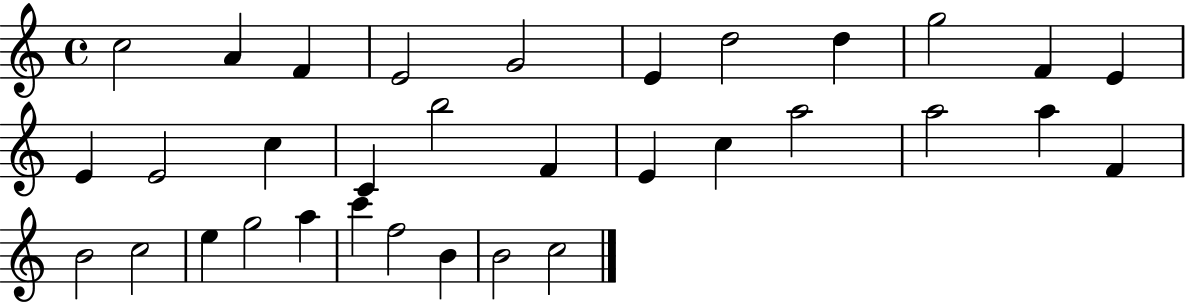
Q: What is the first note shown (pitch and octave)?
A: C5